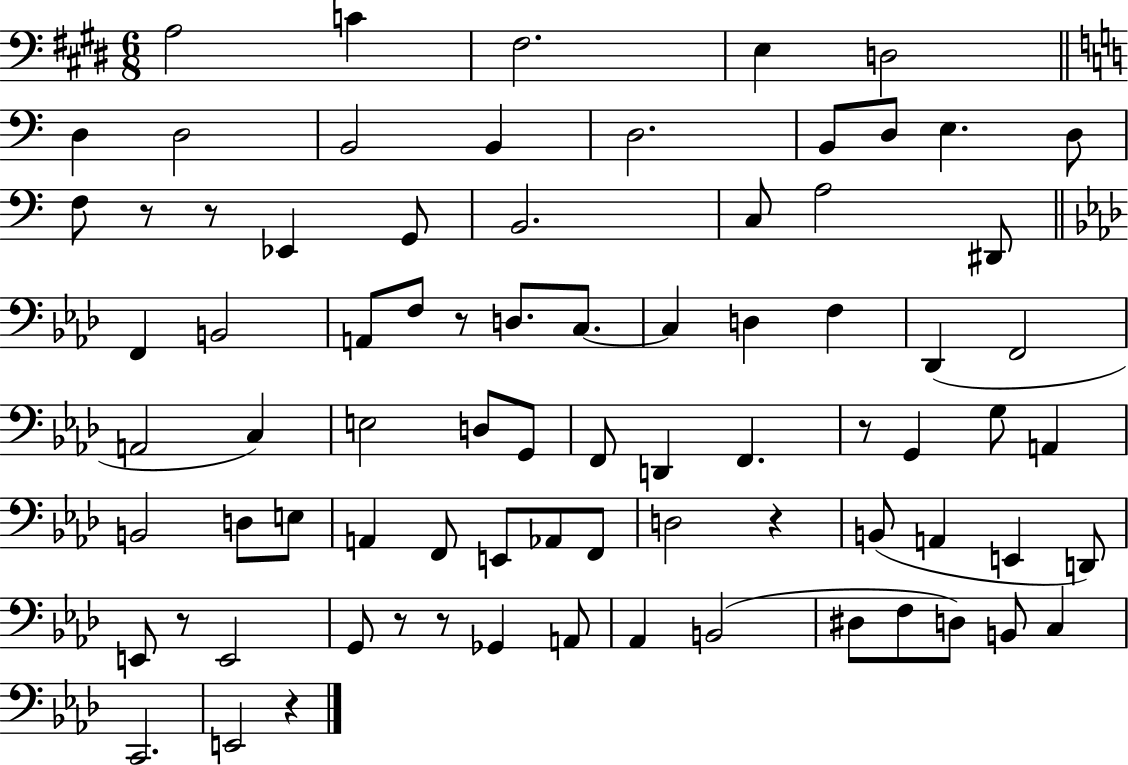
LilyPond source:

{
  \clef bass
  \numericTimeSignature
  \time 6/8
  \key e \major
  a2 c'4 | fis2. | e4 d2 | \bar "||" \break \key a \minor d4 d2 | b,2 b,4 | d2. | b,8 d8 e4. d8 | \break f8 r8 r8 ees,4 g,8 | b,2. | c8 a2 dis,8 | \bar "||" \break \key f \minor f,4 b,2 | a,8 f8 r8 d8. c8.~ | c4 d4 f4 | des,4( f,2 | \break a,2 c4) | e2 d8 g,8 | f,8 d,4 f,4. | r8 g,4 g8 a,4 | \break b,2 d8 e8 | a,4 f,8 e,8 aes,8 f,8 | d2 r4 | b,8( a,4 e,4 d,8) | \break e,8 r8 e,2 | g,8 r8 r8 ges,4 a,8 | aes,4 b,2( | dis8 f8 d8) b,8 c4 | \break c,2. | e,2 r4 | \bar "|."
}